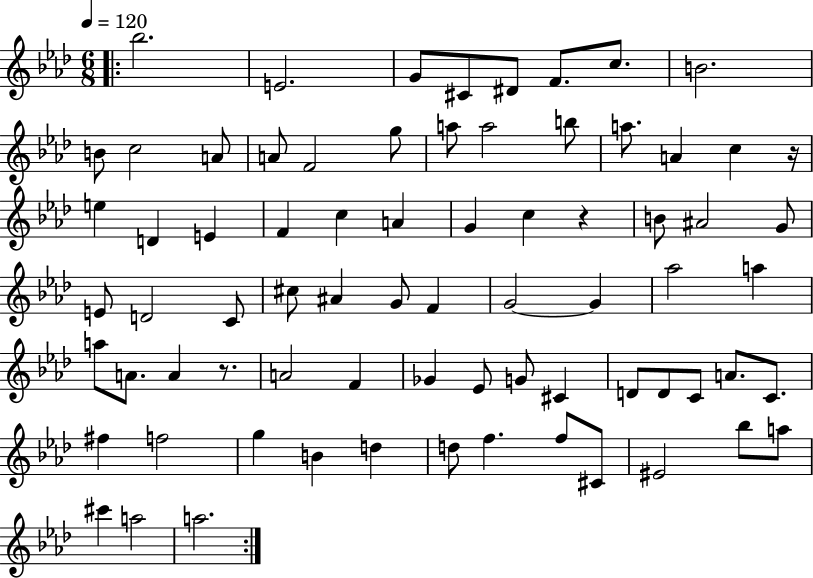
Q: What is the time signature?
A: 6/8